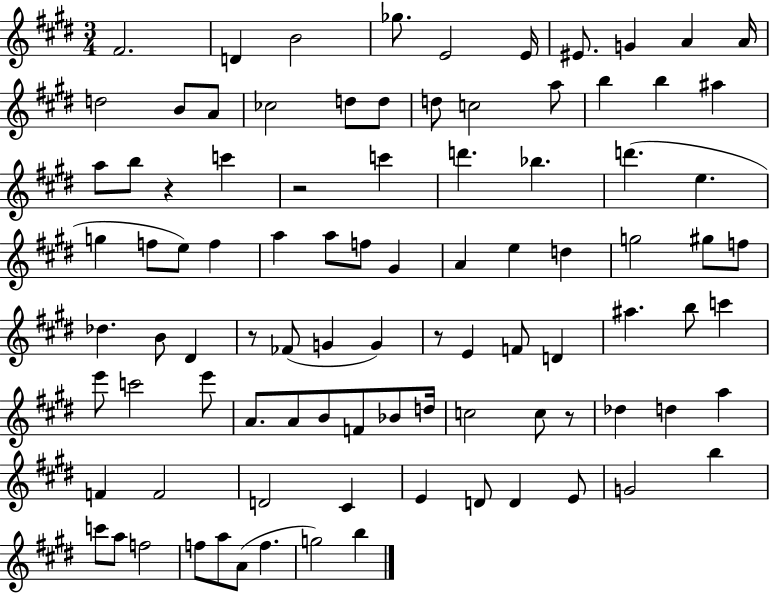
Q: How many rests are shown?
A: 5